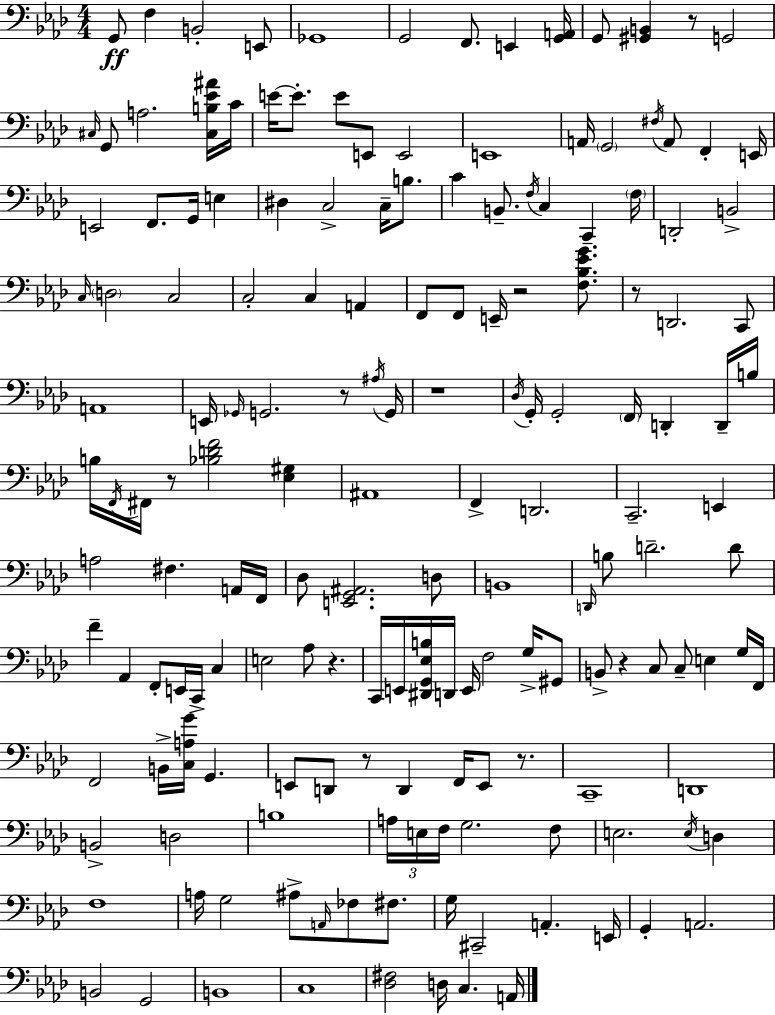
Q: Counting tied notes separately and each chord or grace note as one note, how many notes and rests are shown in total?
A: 167